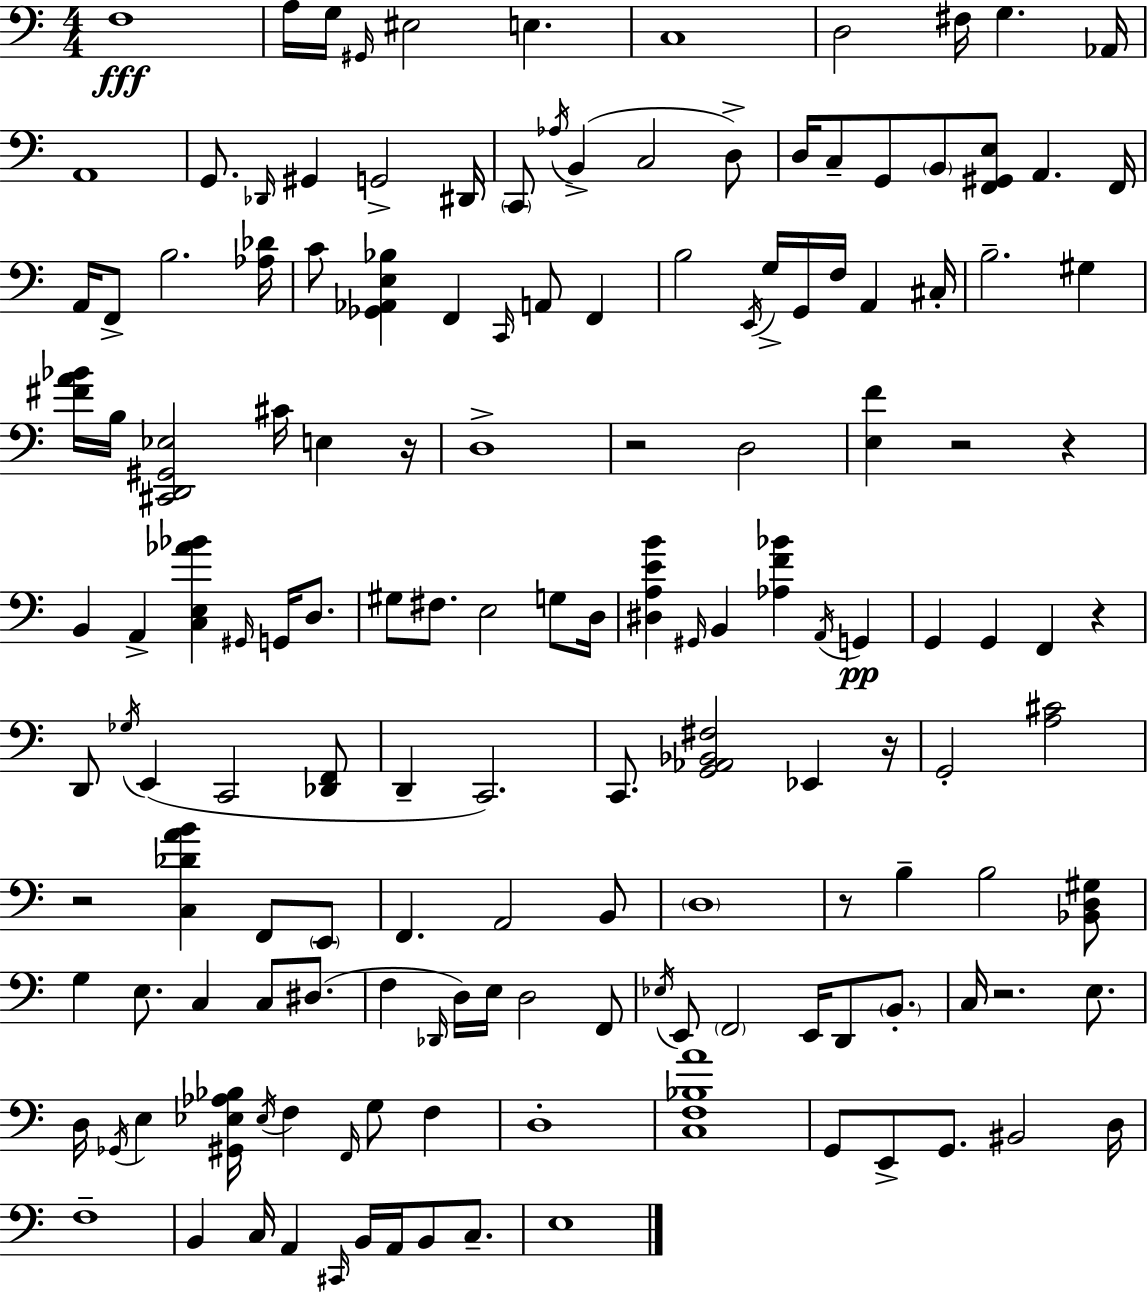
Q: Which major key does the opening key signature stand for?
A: C major